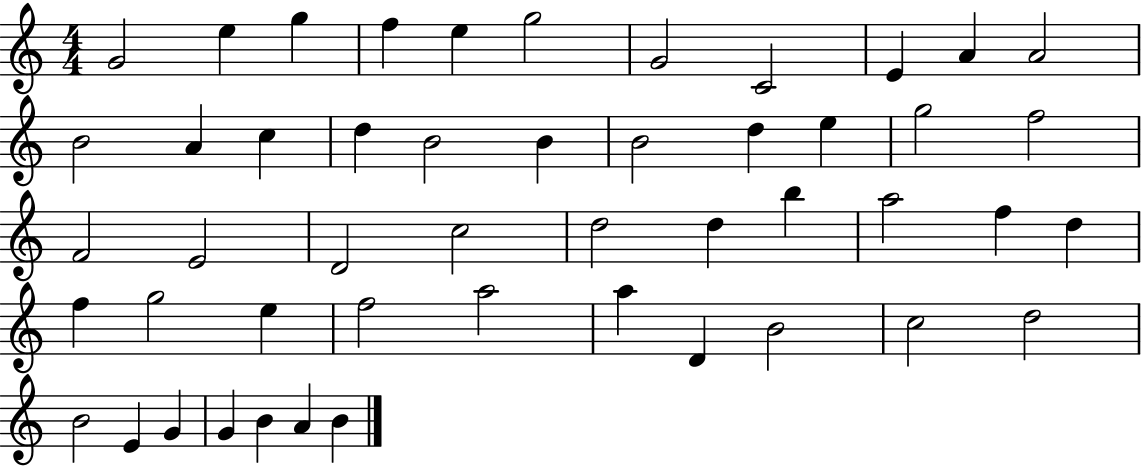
X:1
T:
M:4/4
L:1/8
K:C
G4 e2 g2 | f2 e2 g4 | G4 C4 | E2 A2 A4 |
B4 A2 c2 | d2 B4 B2 | B4 d2 e2 | g4 f4 |
F4 E4 | D4 c4 | d4 d2 b2 | a4 f2 d2 |
f2 g4 e2 | f4 a4 | a2 D2 B4 | c4 d4 |
B4 E2 G2 | G2 B2 A2 B2 |]